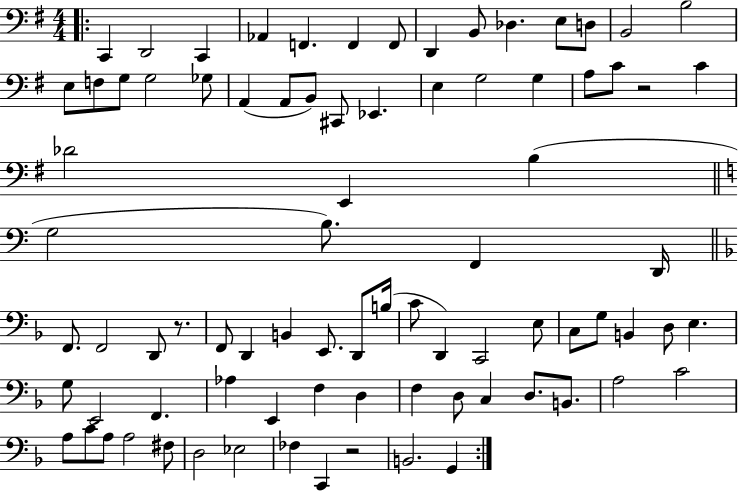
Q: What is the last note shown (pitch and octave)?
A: G2